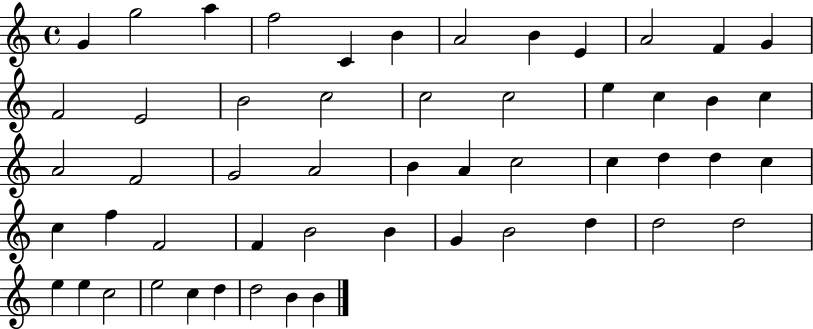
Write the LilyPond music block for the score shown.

{
  \clef treble
  \time 4/4
  \defaultTimeSignature
  \key c \major
  g'4 g''2 a''4 | f''2 c'4 b'4 | a'2 b'4 e'4 | a'2 f'4 g'4 | \break f'2 e'2 | b'2 c''2 | c''2 c''2 | e''4 c''4 b'4 c''4 | \break a'2 f'2 | g'2 a'2 | b'4 a'4 c''2 | c''4 d''4 d''4 c''4 | \break c''4 f''4 f'2 | f'4 b'2 b'4 | g'4 b'2 d''4 | d''2 d''2 | \break e''4 e''4 c''2 | e''2 c''4 d''4 | d''2 b'4 b'4 | \bar "|."
}